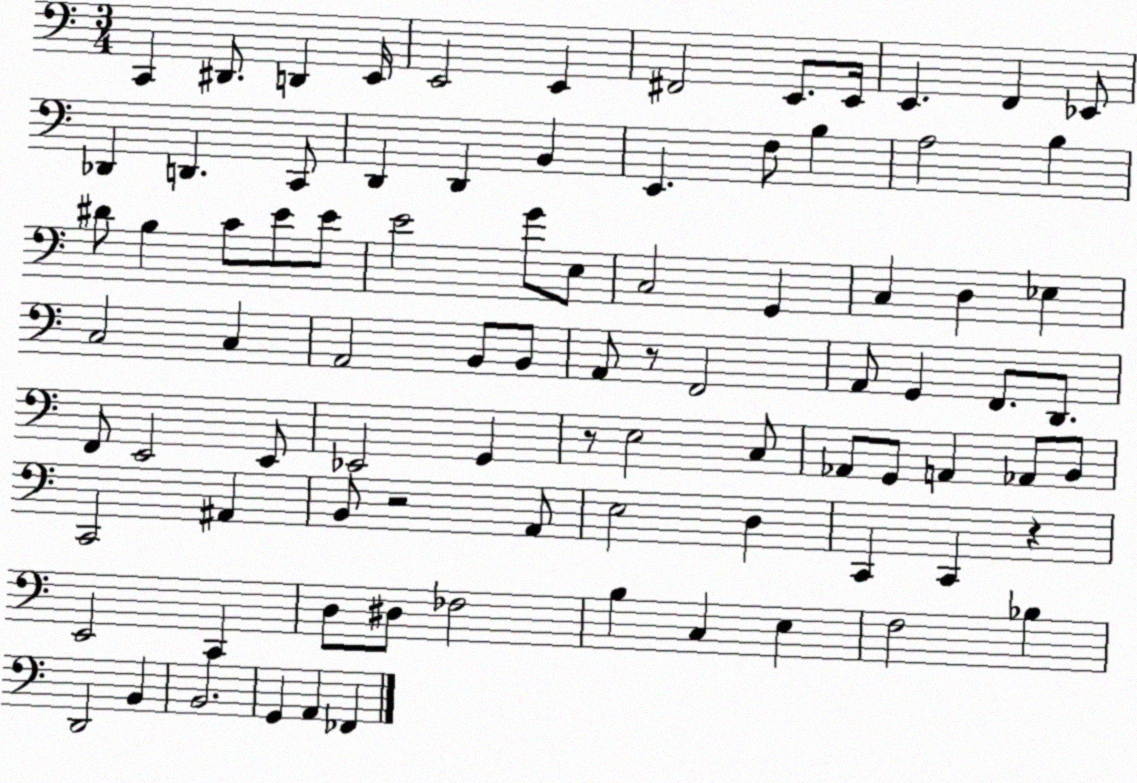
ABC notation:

X:1
T:
M:3/4
L:1/8
K:C clef=bass
C,,2 ^D,,3/2 =D,,2 E,,/2 | E,,4 E,,2 | ^F,,4 E,,3/2 E,,/2 | E,,3 F,,2 _E,, |
_D,,2 =D,,3 C,, | D,,2 D,,2 B,,2 | E,,3 F, B,2 | A,4 B,2 |
^D B,2 C E E | E4 G E, | C,4 G,,2 | C,2 D,2 _E,2 |
C,4 C,2 | A,,4 B,, B,, | A,, z F,,4 | A,, G,,2 F,,3/2 D,,3/2 |
F,, E,,4 E,, | _E,,4 G,,2 | z E,4 C, | _A,, G,, =A,,2 _A,, B,, |
C,,4 ^A,,2 | B,, z4 A,, | E,4 D,2 | C,,2 C,,2 z2 |
E,,4 C,,2 | D, ^D, _F,4 | B,2 C,2 E,2 | F,4 _B,2 |
D,,4 B,,2 | B,,6 | G,,2 A,,2 _F,,2 |]